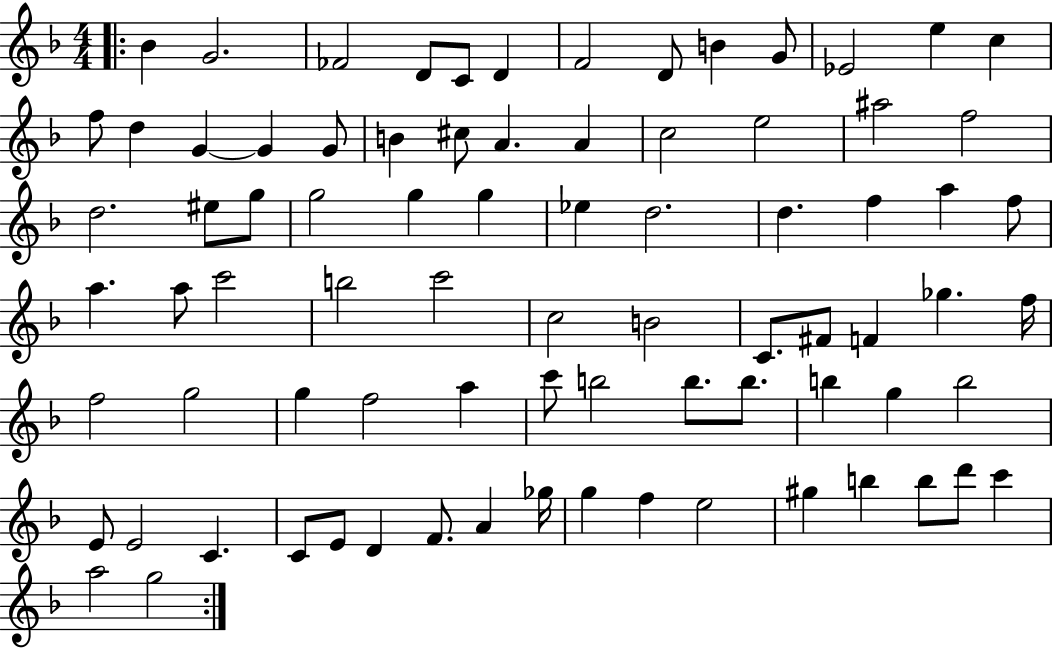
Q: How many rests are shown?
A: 0